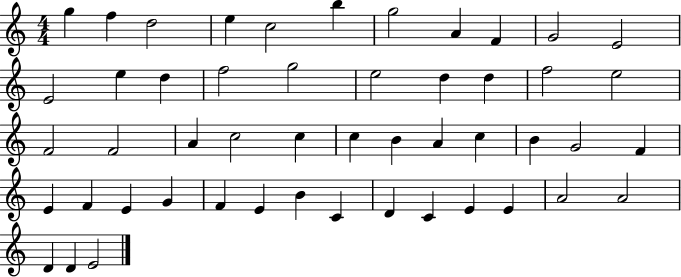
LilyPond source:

{
  \clef treble
  \numericTimeSignature
  \time 4/4
  \key c \major
  g''4 f''4 d''2 | e''4 c''2 b''4 | g''2 a'4 f'4 | g'2 e'2 | \break e'2 e''4 d''4 | f''2 g''2 | e''2 d''4 d''4 | f''2 e''2 | \break f'2 f'2 | a'4 c''2 c''4 | c''4 b'4 a'4 c''4 | b'4 g'2 f'4 | \break e'4 f'4 e'4 g'4 | f'4 e'4 b'4 c'4 | d'4 c'4 e'4 e'4 | a'2 a'2 | \break d'4 d'4 e'2 | \bar "|."
}